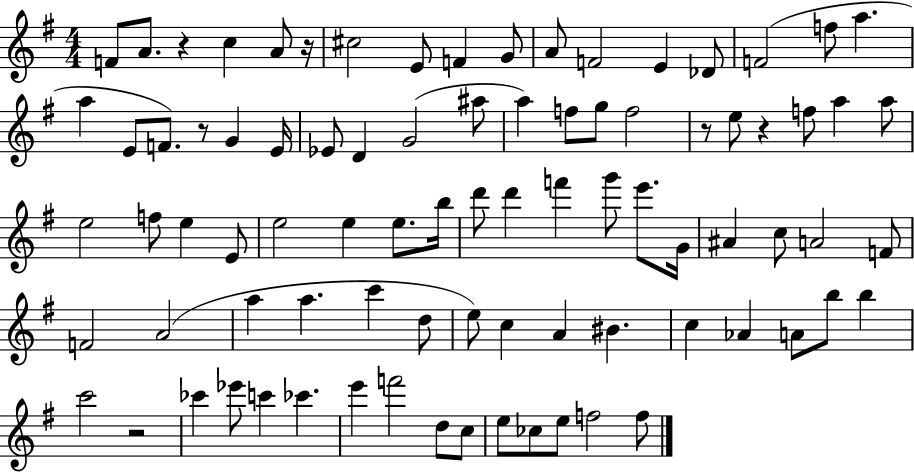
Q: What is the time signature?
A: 4/4